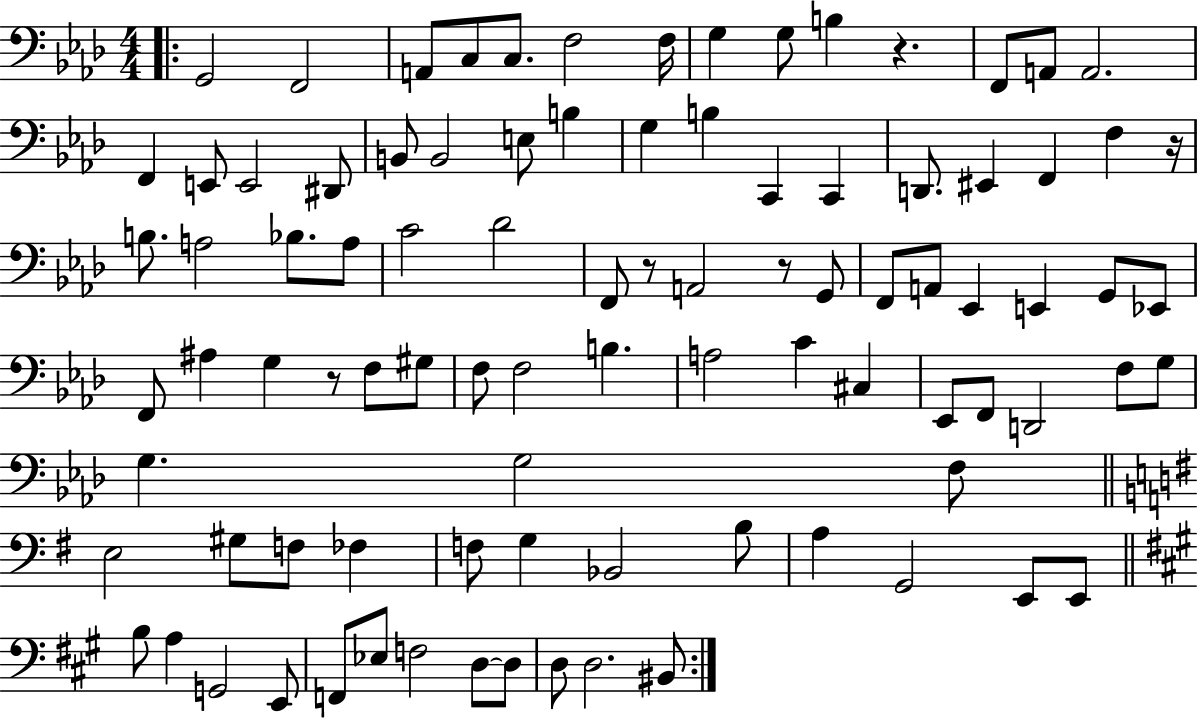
G2/h F2/h A2/e C3/e C3/e. F3/h F3/s G3/q G3/e B3/q R/q. F2/e A2/e A2/h. F2/q E2/e E2/h D#2/e B2/e B2/h E3/e B3/q G3/q B3/q C2/q C2/q D2/e. E#2/q F2/q F3/q R/s B3/e. A3/h Bb3/e. A3/e C4/h Db4/h F2/e R/e A2/h R/e G2/e F2/e A2/e Eb2/q E2/q G2/e Eb2/e F2/e A#3/q G3/q R/e F3/e G#3/e F3/e F3/h B3/q. A3/h C4/q C#3/q Eb2/e F2/e D2/h F3/e G3/e G3/q. G3/h F3/e E3/h G#3/e F3/e Fb3/q F3/e G3/q Bb2/h B3/e A3/q G2/h E2/e E2/e B3/e A3/q G2/h E2/e F2/e Eb3/e F3/h D3/e D3/e D3/e D3/h. B#2/e